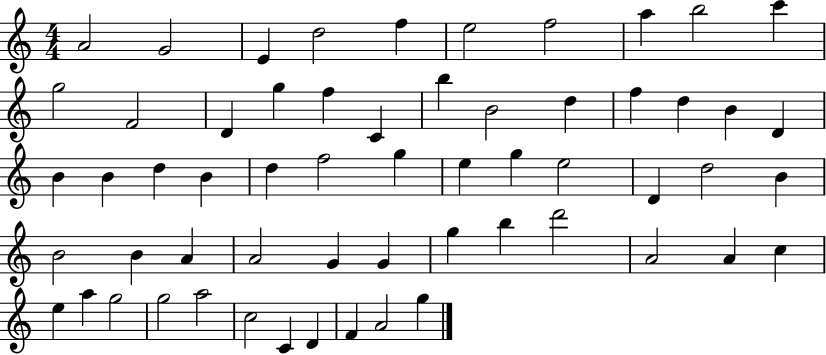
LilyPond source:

{
  \clef treble
  \numericTimeSignature
  \time 4/4
  \key c \major
  a'2 g'2 | e'4 d''2 f''4 | e''2 f''2 | a''4 b''2 c'''4 | \break g''2 f'2 | d'4 g''4 f''4 c'4 | b''4 b'2 d''4 | f''4 d''4 b'4 d'4 | \break b'4 b'4 d''4 b'4 | d''4 f''2 g''4 | e''4 g''4 e''2 | d'4 d''2 b'4 | \break b'2 b'4 a'4 | a'2 g'4 g'4 | g''4 b''4 d'''2 | a'2 a'4 c''4 | \break e''4 a''4 g''2 | g''2 a''2 | c''2 c'4 d'4 | f'4 a'2 g''4 | \break \bar "|."
}